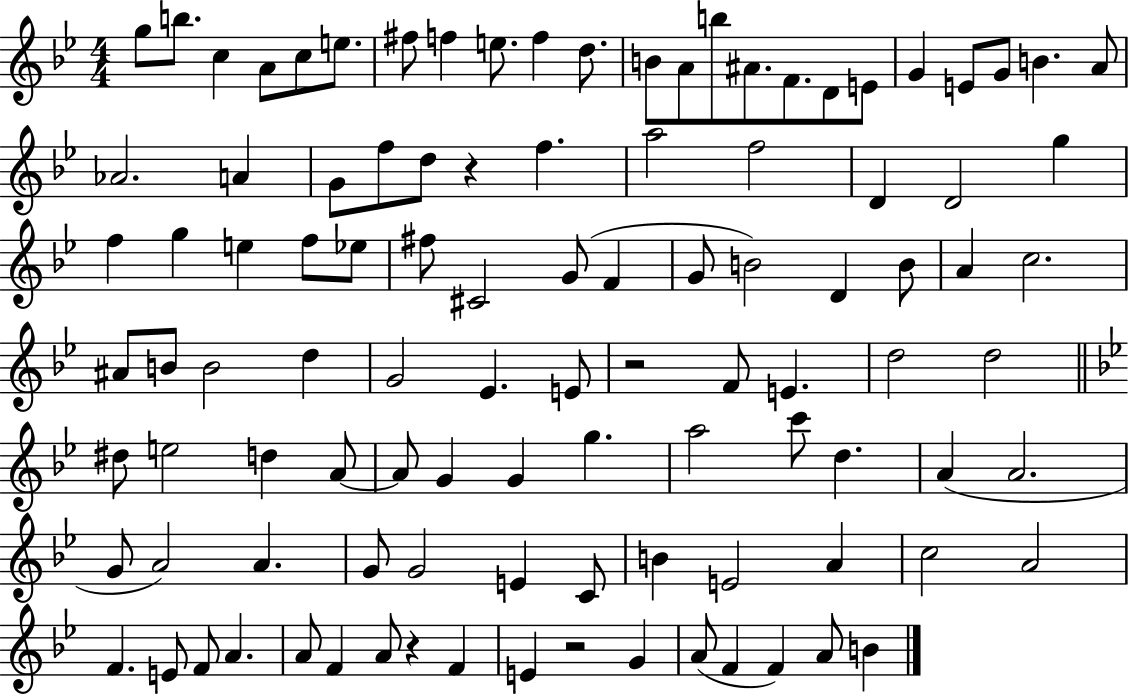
{
  \clef treble
  \numericTimeSignature
  \time 4/4
  \key bes \major
  g''8 b''8. c''4 a'8 c''8 e''8. | fis''8 f''4 e''8. f''4 d''8. | b'8 a'8 b''8 ais'8. f'8. d'8 e'8 | g'4 e'8 g'8 b'4. a'8 | \break aes'2. a'4 | g'8 f''8 d''8 r4 f''4. | a''2 f''2 | d'4 d'2 g''4 | \break f''4 g''4 e''4 f''8 ees''8 | fis''8 cis'2 g'8( f'4 | g'8 b'2) d'4 b'8 | a'4 c''2. | \break ais'8 b'8 b'2 d''4 | g'2 ees'4. e'8 | r2 f'8 e'4. | d''2 d''2 | \break \bar "||" \break \key bes \major dis''8 e''2 d''4 a'8~ | a'8 g'4 g'4 g''4. | a''2 c'''8 d''4. | a'4( a'2. | \break g'8 a'2) a'4. | g'8 g'2 e'4 c'8 | b'4 e'2 a'4 | c''2 a'2 | \break f'4. e'8 f'8 a'4. | a'8 f'4 a'8 r4 f'4 | e'4 r2 g'4 | a'8( f'4 f'4) a'8 b'4 | \break \bar "|."
}